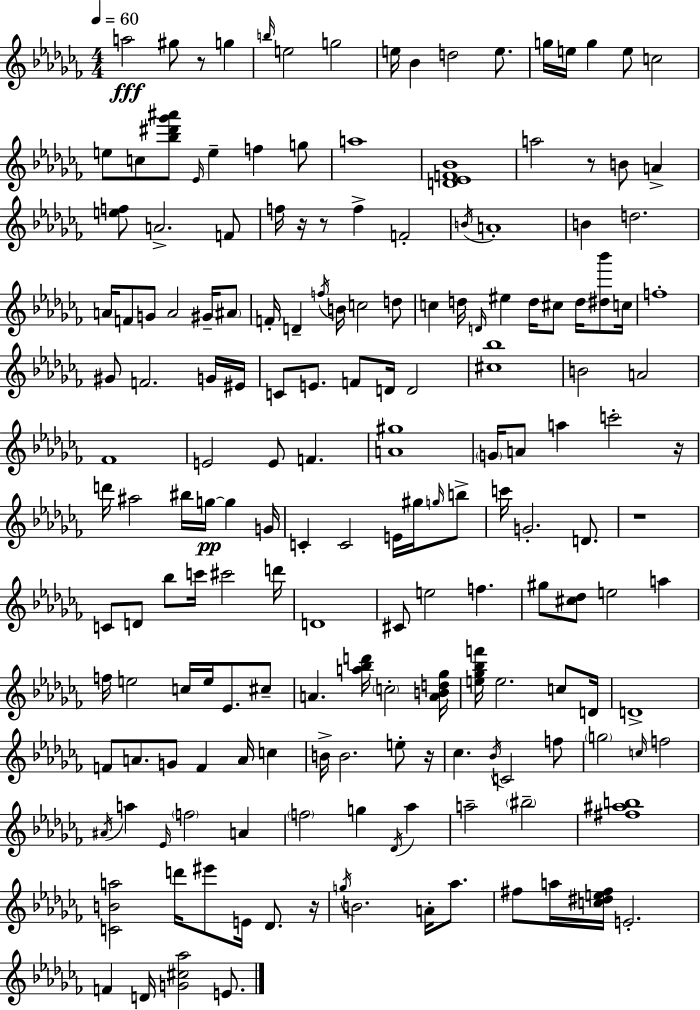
A5/h G#5/e R/e G5/q {B5/s} E5/h G5/h E5/s Bb4/q D5/h E5/e. G5/s E5/s G5/q E5/e C5/h E5/e C5/e [Bb5,D#6,Gb6,A#6]/e {Eb4/s} E5/q F5/q G5/e A5/w [D4,Eb4,F4,Bb4]/w A5/h R/e B4/e A4/q [E5,F5]/e A4/h. F4/e F5/s R/s R/e F5/q F4/h {B4/s} A4/w B4/q D5/h. A4/s F4/e G4/e A4/h G#4/s A#4/e F4/s D4/q {F5/s} B4/s C5/h D5/e C5/q D5/s {D4/s} E#5/q D5/s C#5/e D5/s [D#5,Bb6]/e C5/s F5/w G#4/e F4/h. G4/s E#4/s C4/e E4/e. F4/e D4/s D4/h [C#5,Bb5]/w B4/h A4/h Fb4/w E4/h E4/e F4/q. [A4,G#5]/w G4/s A4/e A5/q C6/h R/s D6/s A#5/h B#5/s G5/s G5/q G4/s C4/q C4/h E4/s G#5/s {G5/s} B5/e C6/s G4/h. D4/e. R/w C4/e D4/e Bb5/e C6/s C#6/h D6/s D4/w C#4/e E5/h F5/q. G#5/e [C#5,Db5]/e E5/h A5/q F5/s E5/h C5/s E5/s Eb4/e. C#5/e A4/q. [A5,Bb5,D6]/s C5/h [A4,B4,D5,Gb5]/s [E5,Gb5,Bb5,F6]/s E5/h. C5/e D4/s D4/w F4/e A4/e. G4/e F4/q A4/s C5/q B4/s B4/h. E5/e R/s Cb5/q. {Bb4/s} C4/h F5/e G5/h {C5/s} F5/h {A#4/s} A5/q {Eb4/s} F5/h A4/q F5/h G5/q {Db4/s} Ab5/q A5/h B#5/h [F#5,A#5,B5]/w [C4,B4,A5]/h D6/s E#6/e E4/s Db4/e. R/s {G5/s} B4/h. A4/s Ab5/e. F#5/e A5/s [C5,D#5,E5,F#5]/s E4/h. F4/q D4/s [G4,C#5,Ab5]/h E4/e.